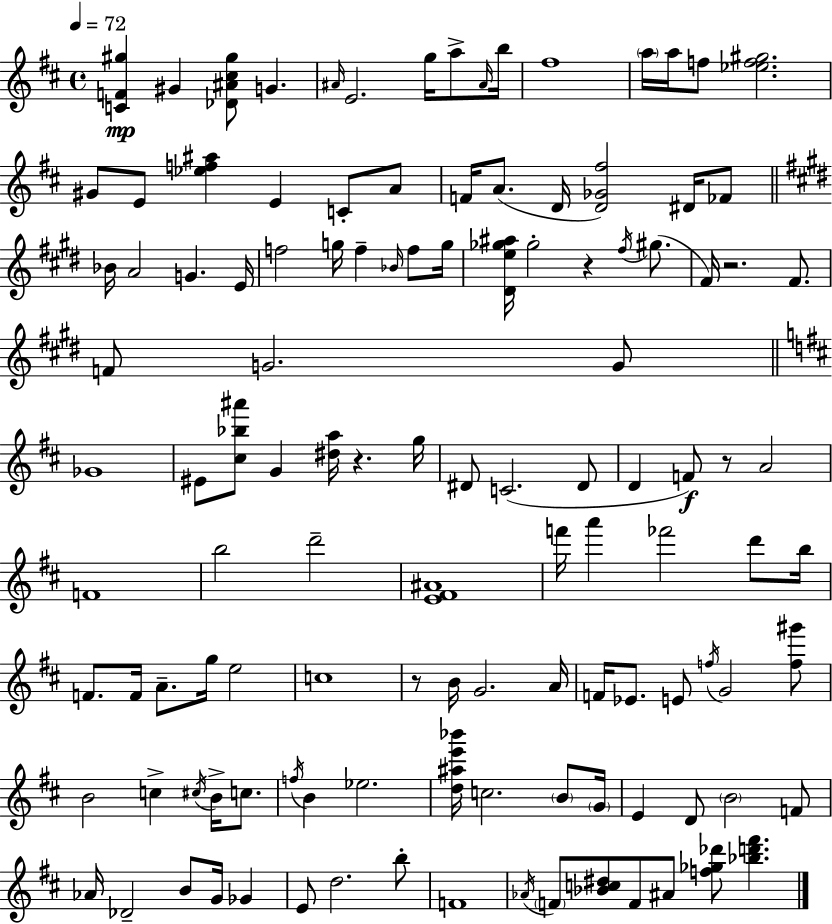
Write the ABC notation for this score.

X:1
T:
M:C
L:1/8
Q:1/4=72
K:D
!mp![=C=F^g]2 ^G2 [_D^A^c^g] =G3 | {^A/2} E6 g/2 !accent!=a {^A/2} b/2 | f8 | a/2 a/2 =f [_e=f^g]6 |
^G E [_e=f^a]2 =E2 .=C =A | =F/2 (A3/2 D/2 [D_G^f]4) ^D/2 _F ||
K:E
_B/2 A4 =G3 E/2 | =f4 =g/2 !tenuto!=f2 {_B/2} =f =g/2 | [De_g^a]/2 ._g4 z2 {/f/2} (^g3/2 | F/2) z6 F3/2 |
=F =G6 =G ||
K:D
_G8 | ^E [c_b^a'] G2 [^d=a]/2 z3 g/2 | ^D (=C6 ^D | D2 !f!=F) z A4 |
=F8 | b4 !tenuto!d'4 | [EF^A]8 | =f'/2 a'2 _f'4 d' b/2 |
=F3/2 =F/2 !tenuto!A3/2 g/2 e4 | =c8 | z B/2 G6 A/2 | =F/2 _E3/2 =E {/=f/2} G4 [=f^g'] |
B4 !accent!=c2 {/^c/2} !accent!B/2 =c3/2 | {/=f/2} B2 _e6 | [d^ae'_b']/2 =c6 =B G/2 | E2 D B4 =F |
_A/2 !tenuto!_D4 B G/2 _G2 | E d6 .b | =F8 | {/_A/2} =F [_B=c^d] =F ^A [=f_g_d'] [_b=d'^f']3 |]